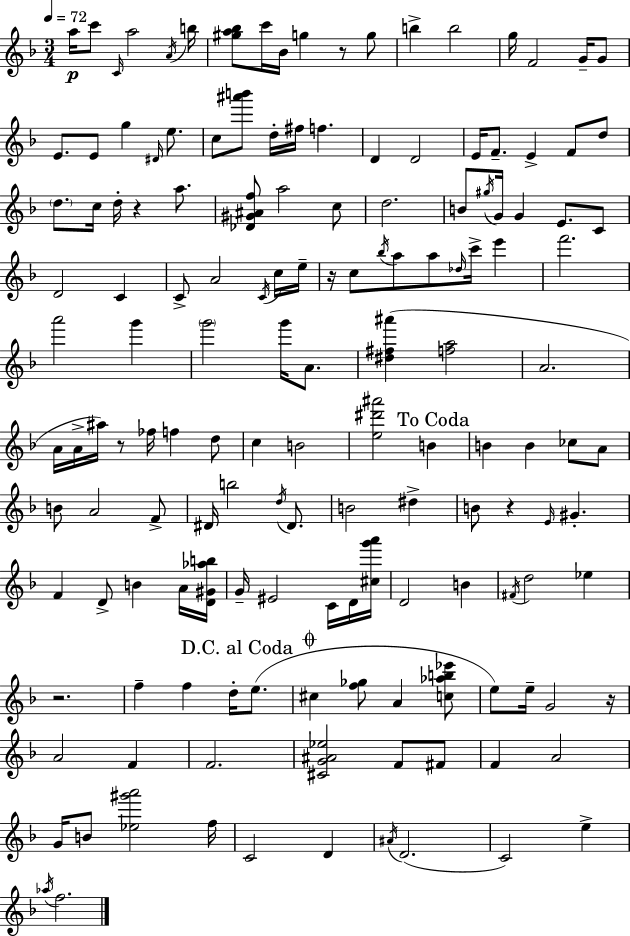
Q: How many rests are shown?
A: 7